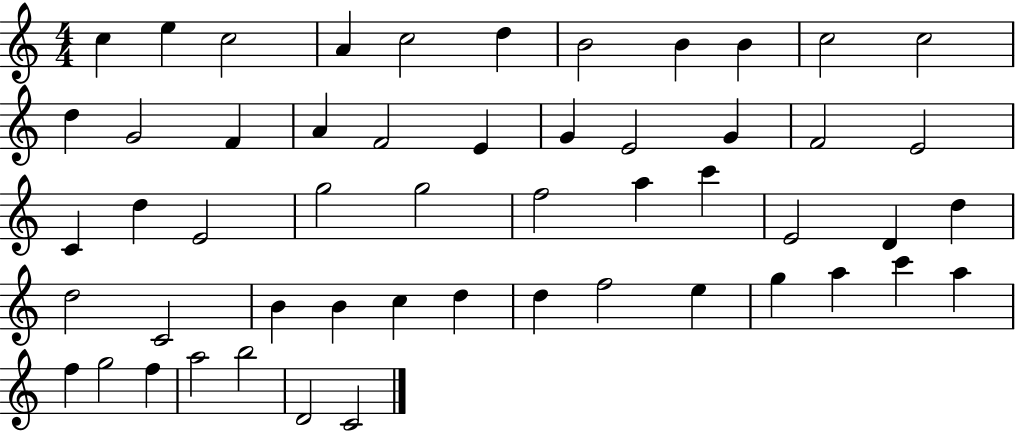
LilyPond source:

{
  \clef treble
  \numericTimeSignature
  \time 4/4
  \key c \major
  c''4 e''4 c''2 | a'4 c''2 d''4 | b'2 b'4 b'4 | c''2 c''2 | \break d''4 g'2 f'4 | a'4 f'2 e'4 | g'4 e'2 g'4 | f'2 e'2 | \break c'4 d''4 e'2 | g''2 g''2 | f''2 a''4 c'''4 | e'2 d'4 d''4 | \break d''2 c'2 | b'4 b'4 c''4 d''4 | d''4 f''2 e''4 | g''4 a''4 c'''4 a''4 | \break f''4 g''2 f''4 | a''2 b''2 | d'2 c'2 | \bar "|."
}